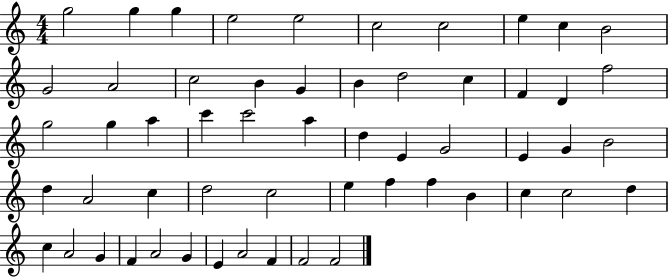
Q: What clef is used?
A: treble